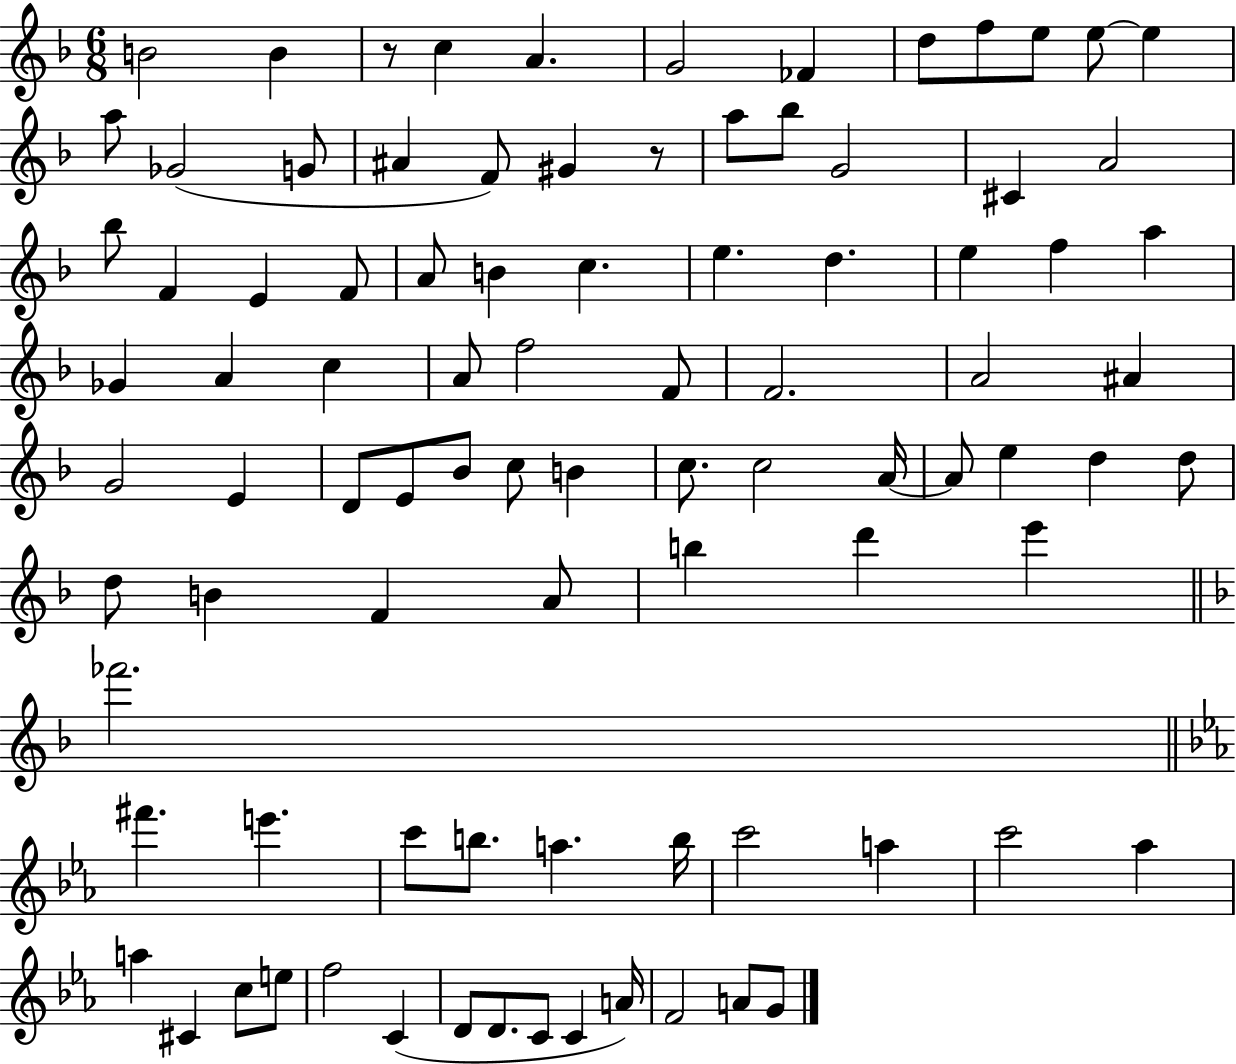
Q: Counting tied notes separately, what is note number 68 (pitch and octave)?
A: C6